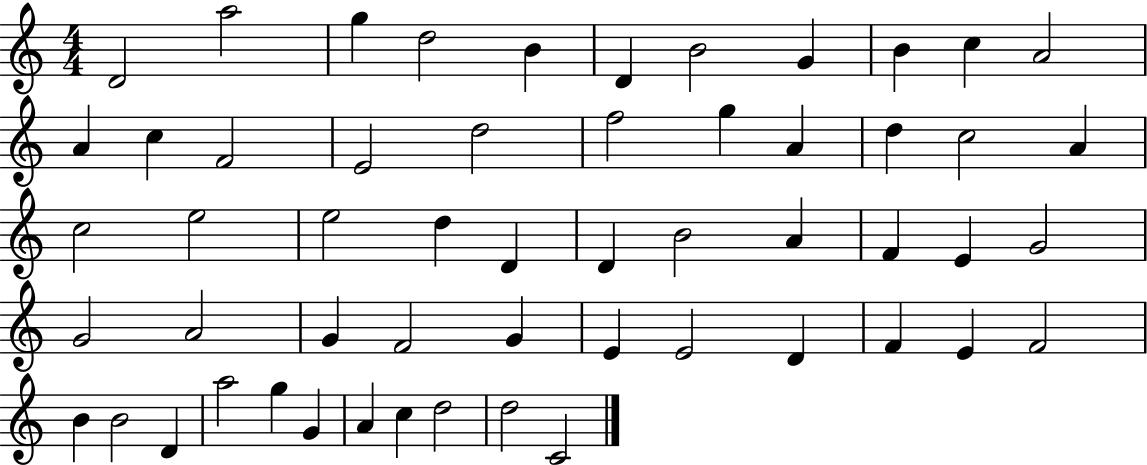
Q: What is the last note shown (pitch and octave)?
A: C4